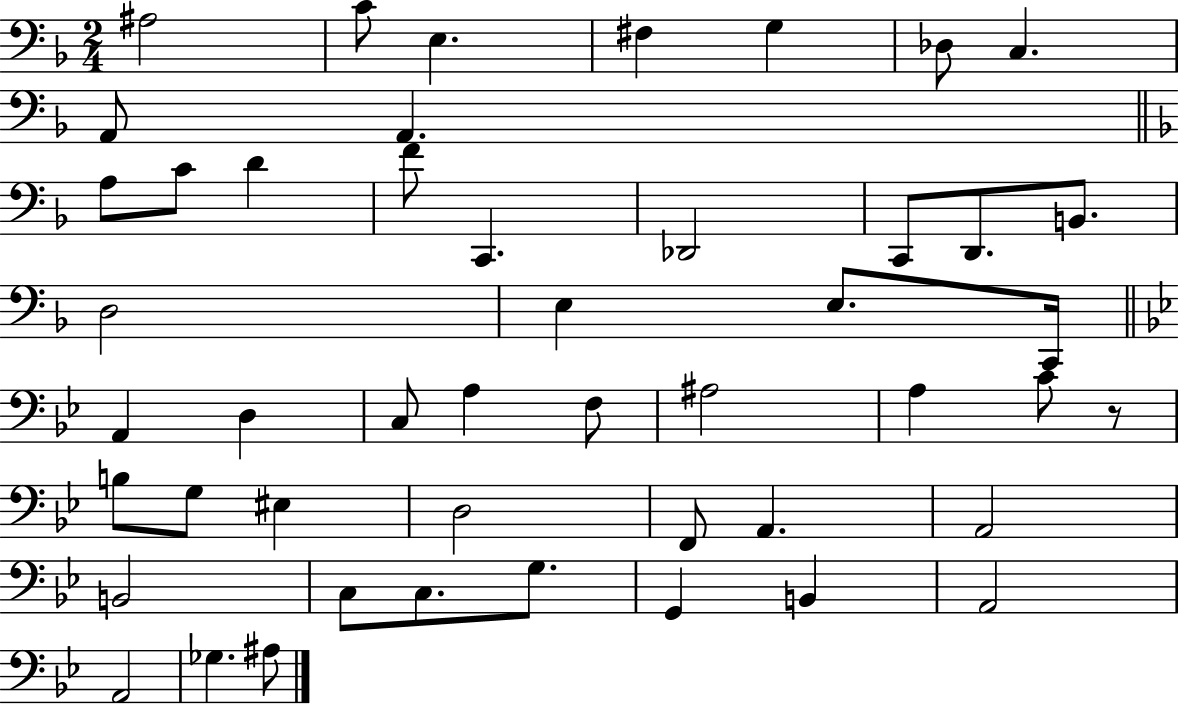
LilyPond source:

{
  \clef bass
  \numericTimeSignature
  \time 2/4
  \key f \major
  ais2 | c'8 e4. | fis4 g4 | des8 c4. | \break a,8 a,4. | \bar "||" \break \key f \major a8 c'8 d'4 | f'8 c,4. | des,2 | c,8 d,8. b,8. | \break d2 | e4 e8. c,16 | \bar "||" \break \key bes \major a,4 d4 | c8 a4 f8 | ais2 | a4 c'8 r8 | \break b8 g8 eis4 | d2 | f,8 a,4. | a,2 | \break b,2 | c8 c8. g8. | g,4 b,4 | a,2 | \break a,2 | ges4. ais8 | \bar "|."
}